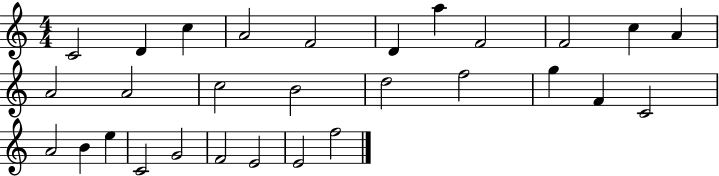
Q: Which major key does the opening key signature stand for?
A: C major